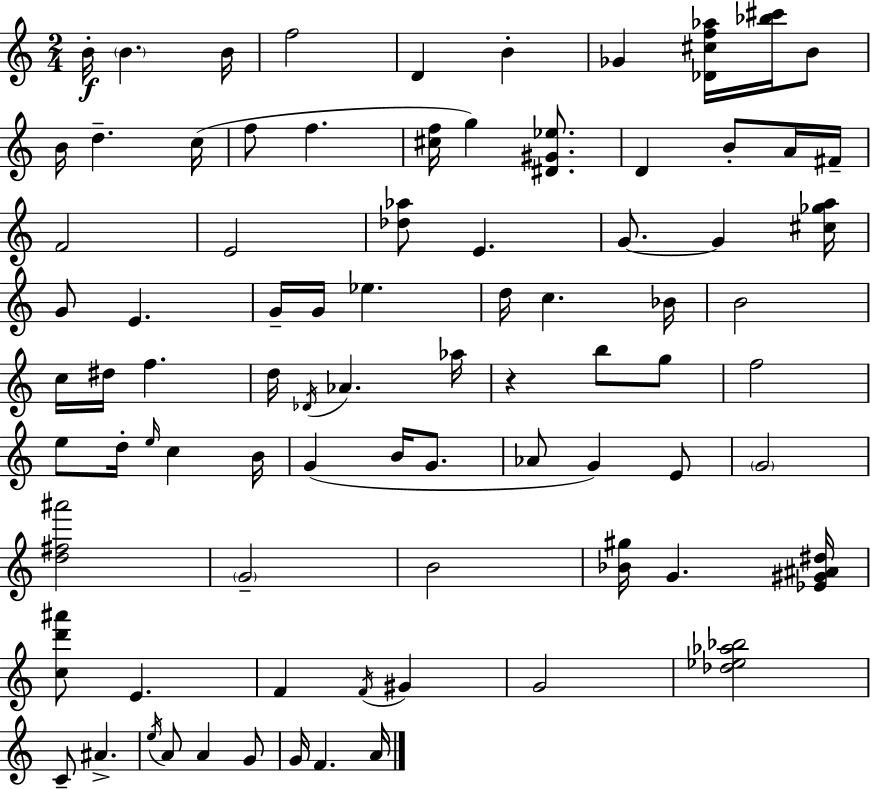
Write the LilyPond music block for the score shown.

{
  \clef treble
  \numericTimeSignature
  \time 2/4
  \key c \major
  b'16-.\f \parenthesize b'4. b'16 | f''2 | d'4 b'4-. | ges'4 <des' cis'' f'' aes''>16 <bes'' cis'''>16 b'8 | \break b'16 d''4.-- c''16( | f''8 f''4. | <cis'' f''>16 g''4) <dis' gis' ees''>8. | d'4 b'8-. a'16 fis'16-- | \break f'2 | e'2 | <des'' aes''>8 e'4. | g'8.~ g'4 <cis'' ges'' a''>16 | \break g'8 e'4. | g'16-- g'16 ees''4. | d''16 c''4. bes'16 | b'2 | \break c''16 dis''16 f''4. | d''16 \acciaccatura { des'16 } aes'4. aes''16 | r4 b''8 g''8 | f''2 | \break e''8 d''16-. \grace { e''16 } c''4 b'16 | g'4( b'16 g'8. | aes'8 g'4) e'8 | \parenthesize g'2 | \break <d'' fis'' ais'''>2 | \parenthesize g'2-- | b'2 | <bes' gis''>16 g'4. <ees' gis' ais' dis''>16 | \break <c'' d''' ais'''>8 e'4. | f'4 \acciaccatura { f'16 } gis'4 | g'2 | <des'' ees'' aes'' bes''>2 | \break c'8-- ais'4.-> | \acciaccatura { e''16 } a'8 a'4 g'8 | g'16 f'4. a'16 | \bar "|."
}